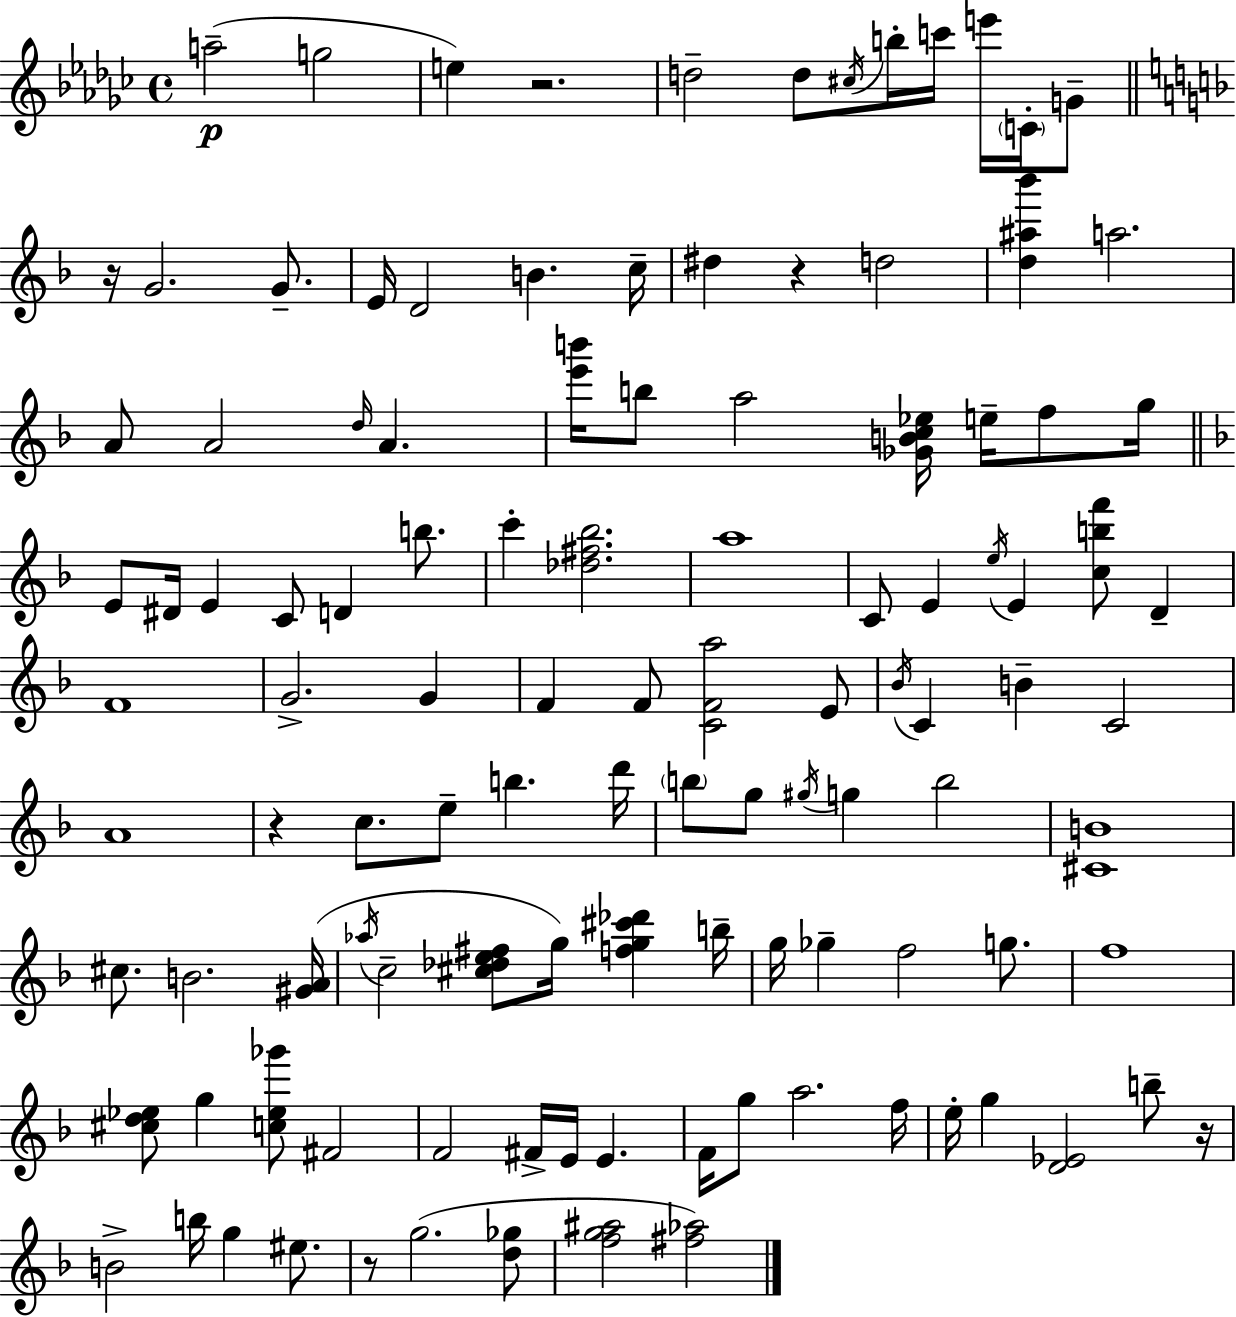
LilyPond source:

{
  \clef treble
  \time 4/4
  \defaultTimeSignature
  \key ees \minor
  a''2--(\p g''2 | e''4) r2. | d''2-- d''8 \acciaccatura { cis''16 } b''16-. c'''16 e'''16 \parenthesize c'16-. g'8-- | \bar "||" \break \key d \minor r16 g'2. g'8.-- | e'16 d'2 b'4. c''16-- | dis''4 r4 d''2 | <d'' ais'' bes'''>4 a''2. | \break a'8 a'2 \grace { d''16 } a'4. | <e''' b'''>16 b''8 a''2 <ges' b' c'' ees''>16 e''16-- f''8 g''16 | \bar "||" \break \key d \minor e'8 dis'16 e'4 c'8 d'4 b''8. | c'''4-. <des'' fis'' bes''>2. | a''1 | c'8 e'4 \acciaccatura { e''16 } e'4 <c'' b'' f'''>8 d'4-- | \break f'1 | g'2.-> g'4 | f'4 f'8 <c' f' a''>2 e'8 | \acciaccatura { bes'16 } c'4 b'4-- c'2 | \break a'1 | r4 c''8. e''8-- b''4. d'''16 | \parenthesize b''8 g''8 \acciaccatura { gis''16 } g''4 b''2 | <cis' b'>1 | \break cis''8. b'2. <gis' a'>16( | \acciaccatura { aes''16 } c''2-- <cis'' des'' e'' fis''>8 g''16) <f'' g'' cis''' des'''>4 b''16-- | g''16 ges''4-- f''2 g''8. | f''1 | \break <cis'' d'' ees''>8 g''4 <c'' ees'' ges'''>8 fis'2 | f'2 fis'16-> e'16 e'4. | f'16 g''8 a''2. f''16 | e''16-. g''4 <d' ees'>2 b''8-- r16 | \break b'2-> b''16 g''4 eis''8. | r8 g''2.( <d'' ges''>8 | <f'' g'' ais''>2 <fis'' aes''>2) | \bar "|."
}